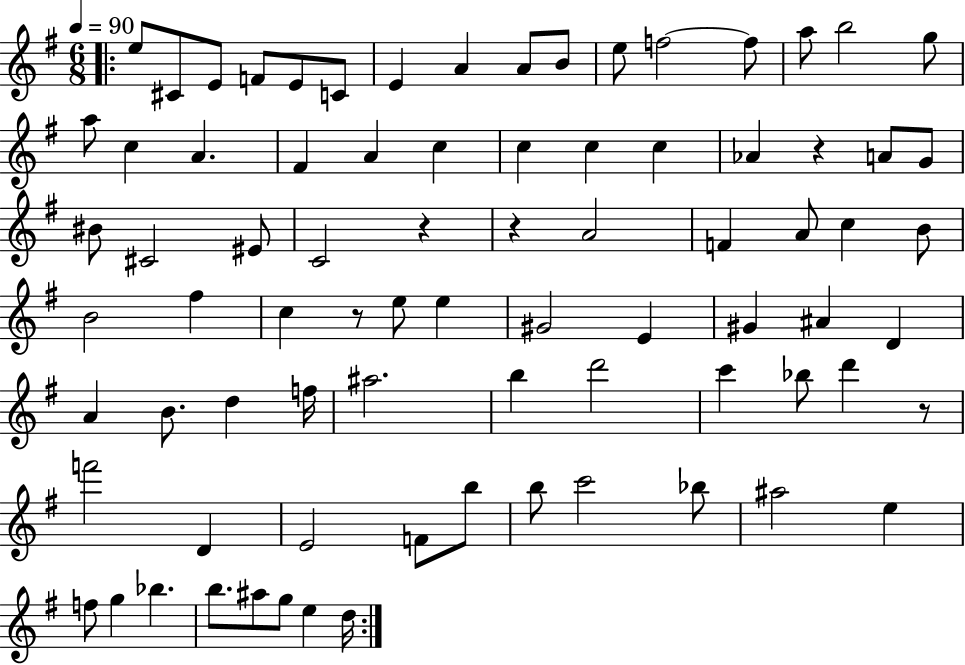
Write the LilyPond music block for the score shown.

{
  \clef treble
  \numericTimeSignature
  \time 6/8
  \key g \major
  \tempo 4 = 90
  \repeat volta 2 { \bar ".|:" e''8 cis'8 e'8 f'8 e'8 c'8 | e'4 a'4 a'8 b'8 | e''8 f''2~ f''8 | a''8 b''2 g''8 | \break a''8 c''4 a'4. | fis'4 a'4 c''4 | c''4 c''4 c''4 | aes'4 r4 a'8 g'8 | \break bis'8 cis'2 eis'8 | c'2 r4 | r4 a'2 | f'4 a'8 c''4 b'8 | \break b'2 fis''4 | c''4 r8 e''8 e''4 | gis'2 e'4 | gis'4 ais'4 d'4 | \break a'4 b'8. d''4 f''16 | ais''2. | b''4 d'''2 | c'''4 bes''8 d'''4 r8 | \break f'''2 d'4 | e'2 f'8 b''8 | b''8 c'''2 bes''8 | ais''2 e''4 | \break f''8 g''4 bes''4. | b''8. ais''8 g''8 e''4 d''16 | }
}